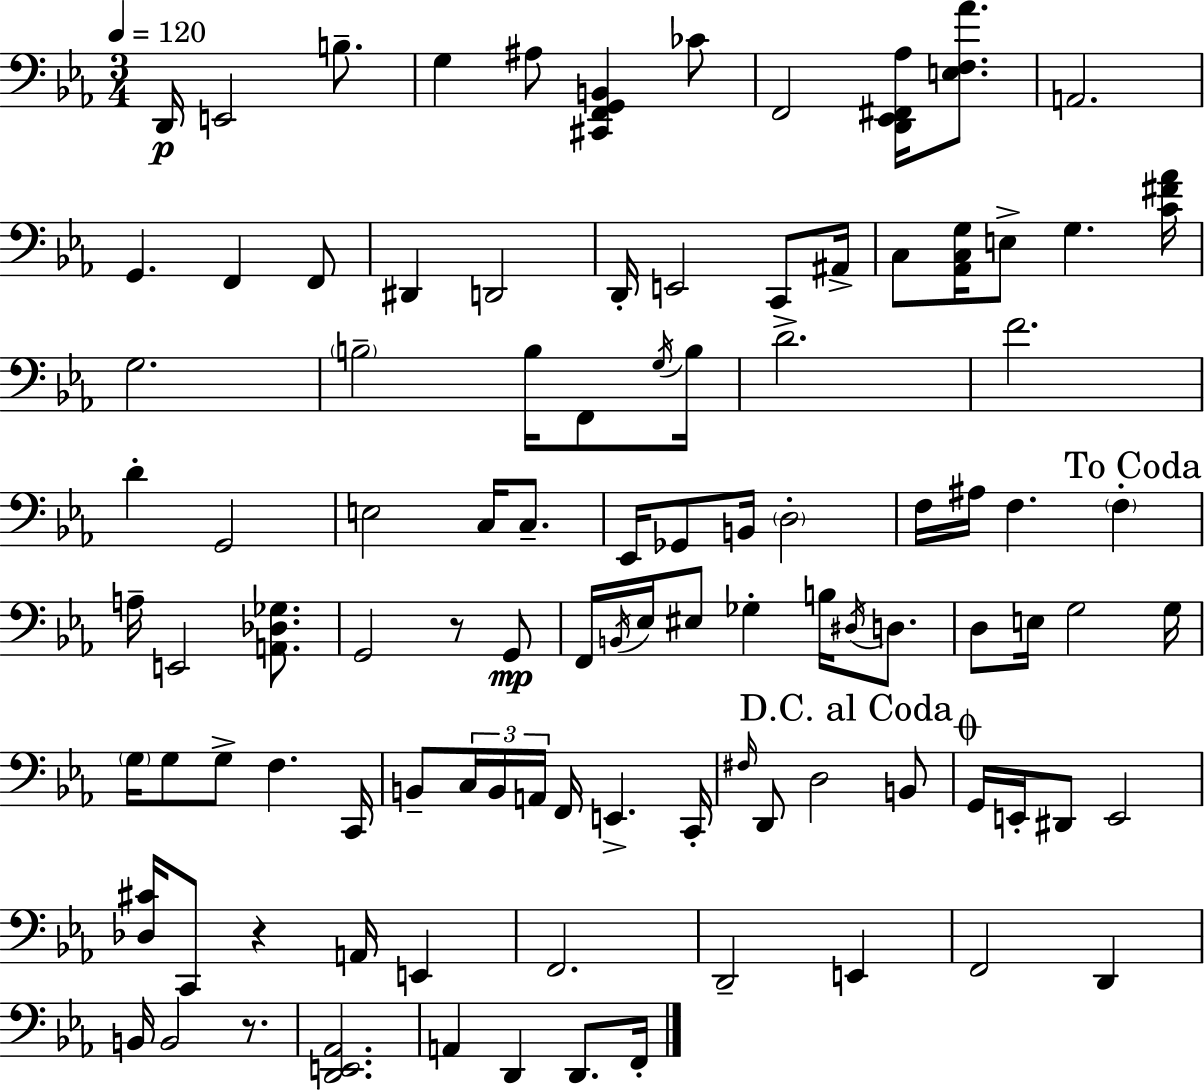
D2/s E2/h B3/e. G3/q A#3/e [C#2,F2,G2,B2]/q Cb4/e F2/h [D2,Eb2,F#2,Ab3]/s [E3,F3,Ab4]/e. A2/h. G2/q. F2/q F2/e D#2/q D2/h D2/s E2/h C2/e A#2/s C3/e [Ab2,C3,G3]/s E3/e G3/q. [C4,F#4,Ab4]/s G3/h. B3/h B3/s F2/e {G3/s} B3/s D4/h. F4/h. D4/q G2/h E3/h C3/s C3/e. Eb2/s Gb2/e B2/s D3/h F3/s A#3/s F3/q. F3/q A3/s E2/h [A2,Db3,Gb3]/e. G2/h R/e G2/e F2/s {B2/s} Eb3/s E#3/e Gb3/q B3/s {D#3/s} D3/e. D3/e E3/s G3/h G3/s G3/s G3/e G3/e F3/q. C2/s B2/e 3(C3/s B2/s A2/s) F2/s E2/q. C2/s {F#3/s} D2/e D3/h B2/e G2/s E2/s D#2/e E2/h [Db3,C#4]/s C2/e R/q A2/s E2/q F2/h. D2/h E2/q F2/h D2/q B2/s B2/h R/e. [D2,E2,Ab2]/h. A2/q D2/q D2/e. F2/s